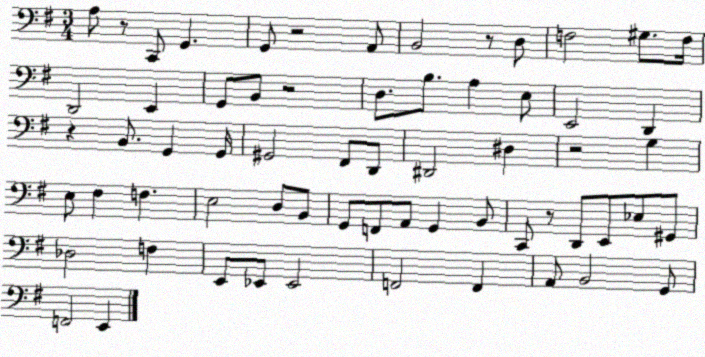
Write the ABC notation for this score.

X:1
T:
M:3/4
L:1/8
K:G clef=bass
A, z C,, G,,3 | G,, z4 A,, | B,,4 z D, | =F,4 ^G,3/2 =F,/2 |
D,,4 E,,2 | G,, B,, z4 | D,3/2 B,3/2 A,2 E, | E,,4 D,,2 |
z2 B,,3/2 G,,2 G,,/2 | ^G,,4 F,, D,, | ^D,,4 ^D,2 | z4 G,2 |
E, F,2 =F,3 | E,4 D, B,, | G,, =F,, A,, G,,2 B,, | C,, z D,, E,, _E, ^G,, |
_D,4 =F,2 | E,, _E,, _E,,4 | =F,,4 =F,,2 | A,, B,,4 G,, |
=F,,4 E,,2 |]